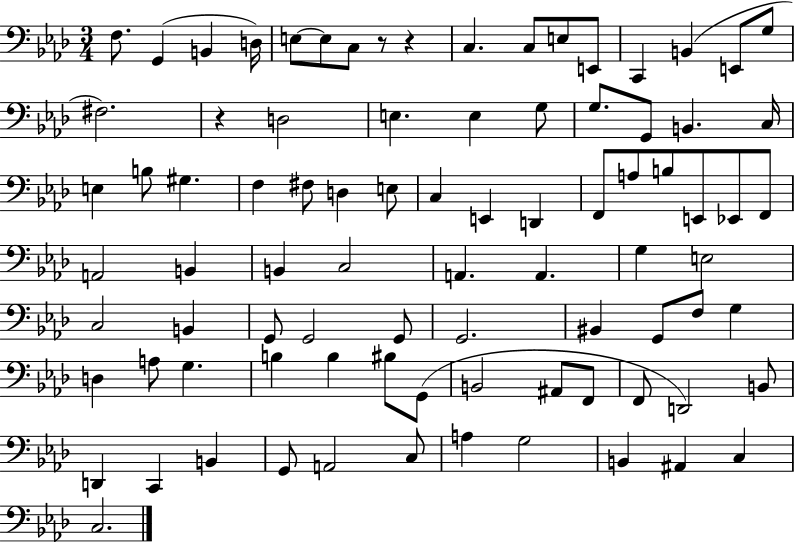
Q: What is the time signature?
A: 3/4